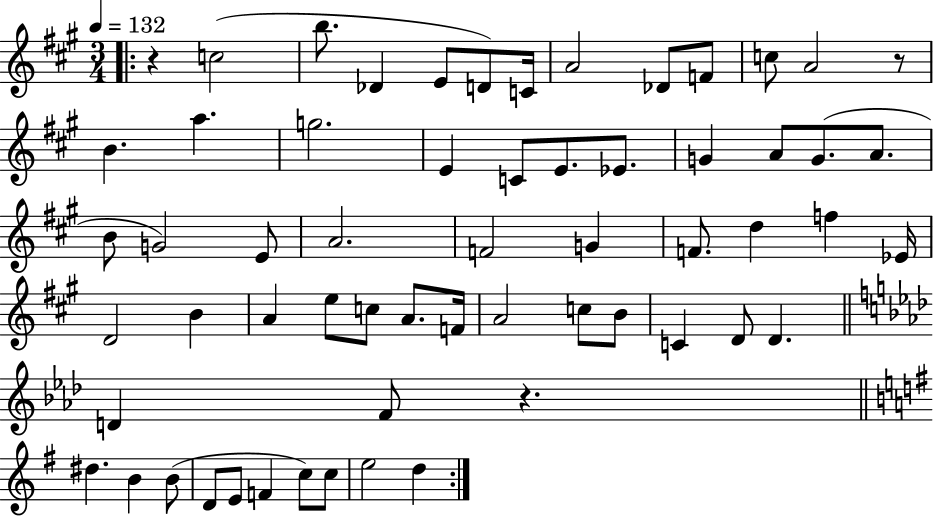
R/q C5/h B5/e. Db4/q E4/e D4/e C4/s A4/h Db4/e F4/e C5/e A4/h R/e B4/q. A5/q. G5/h. E4/q C4/e E4/e. Eb4/e. G4/q A4/e G4/e. A4/e. B4/e G4/h E4/e A4/h. F4/h G4/q F4/e. D5/q F5/q Eb4/s D4/h B4/q A4/q E5/e C5/e A4/e. F4/s A4/h C5/e B4/e C4/q D4/e D4/q. D4/q F4/e R/q. D#5/q. B4/q B4/e D4/e E4/e F4/q C5/e C5/e E5/h D5/q